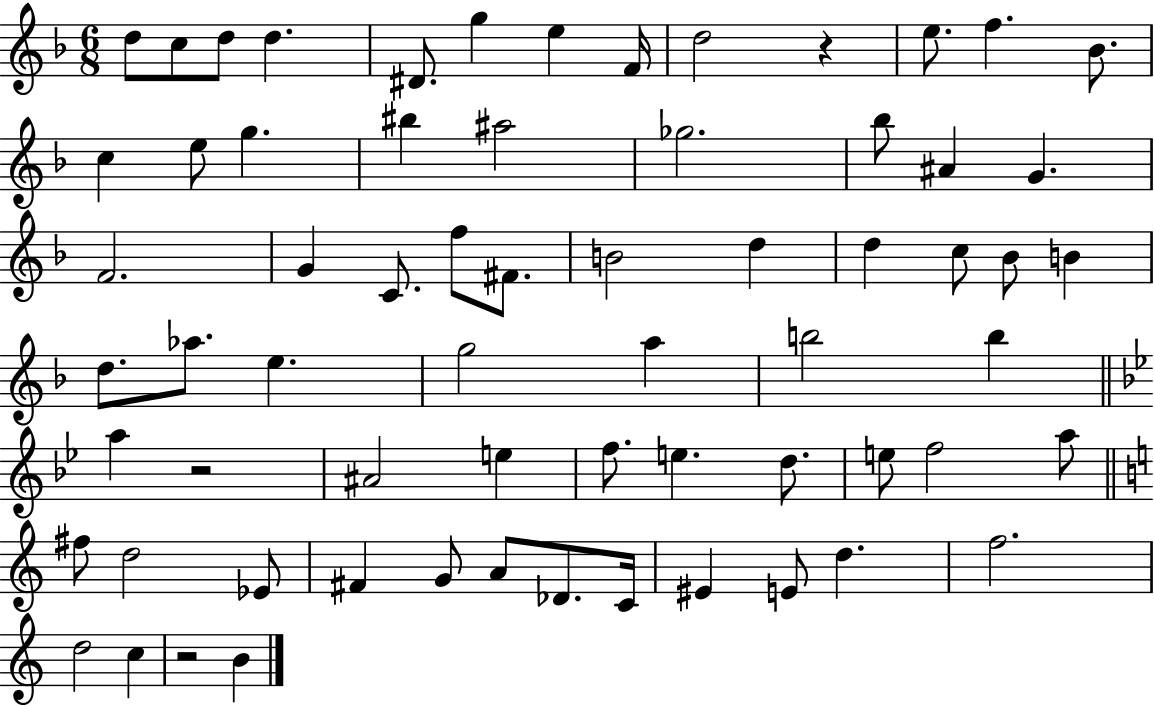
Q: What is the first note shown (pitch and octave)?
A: D5